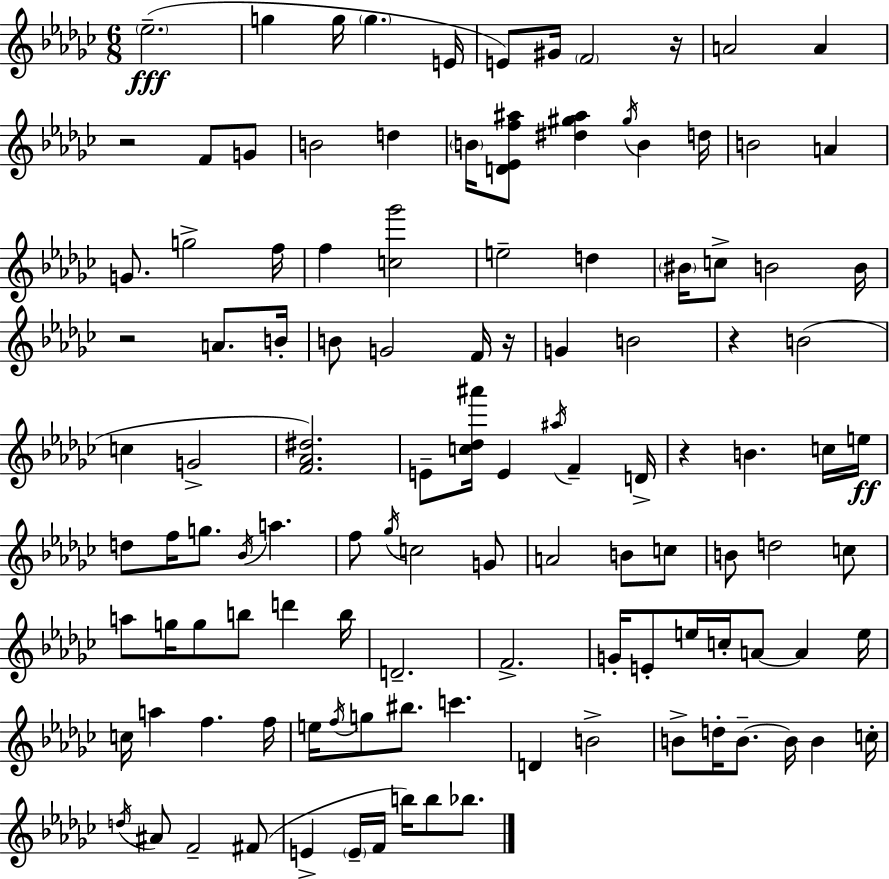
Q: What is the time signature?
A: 6/8